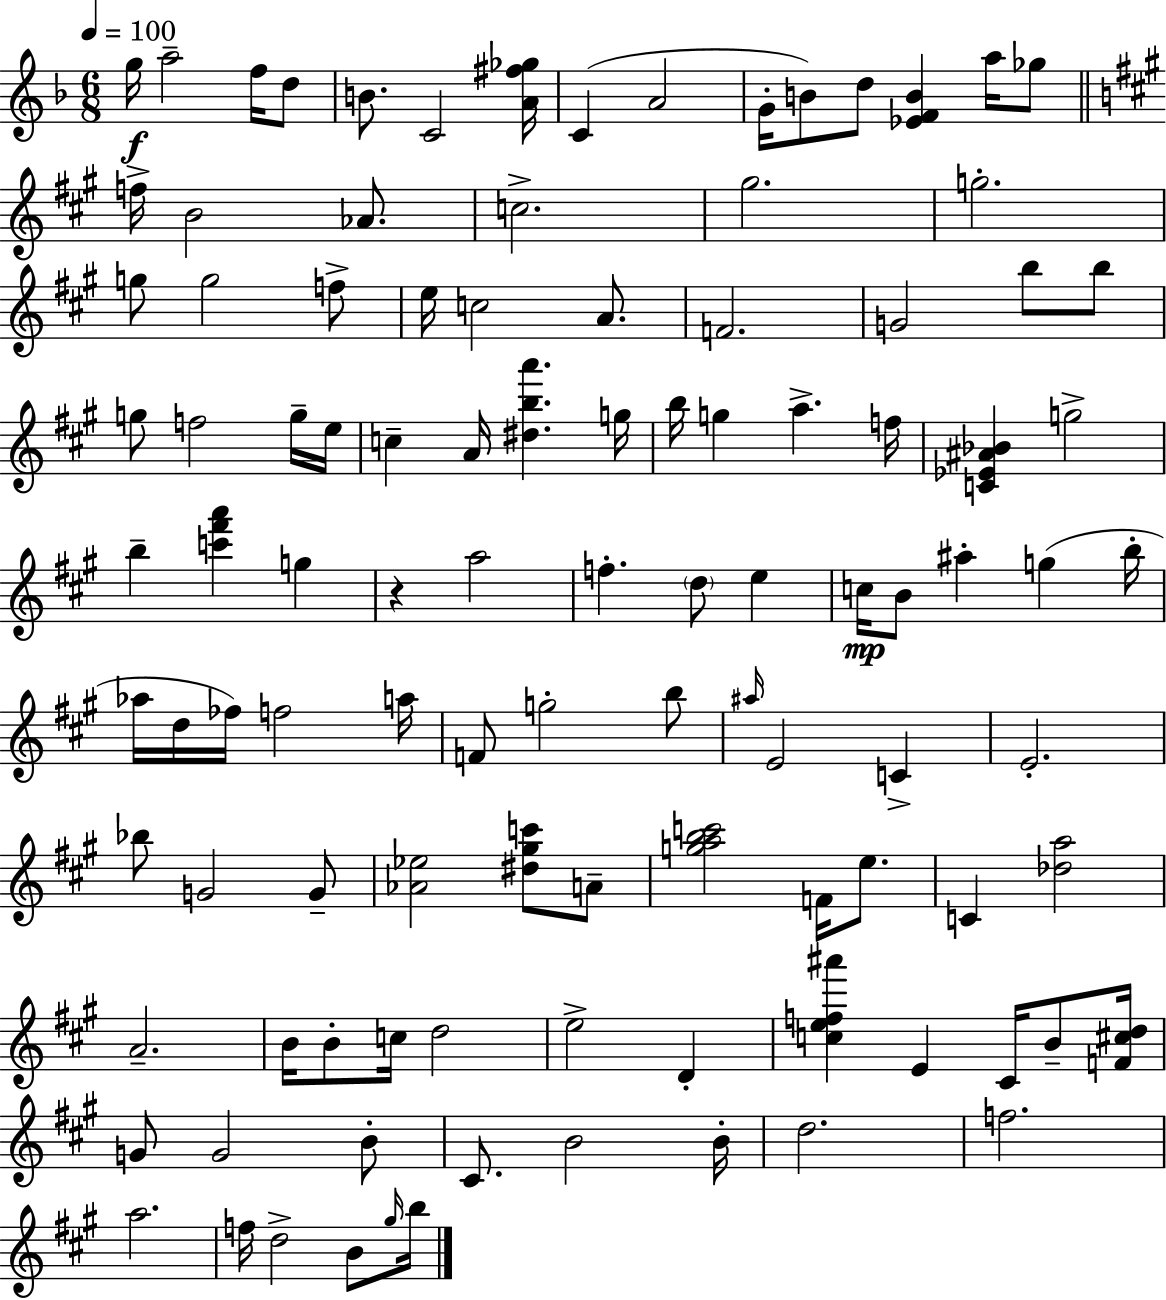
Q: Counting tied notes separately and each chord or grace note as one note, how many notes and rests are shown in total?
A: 107